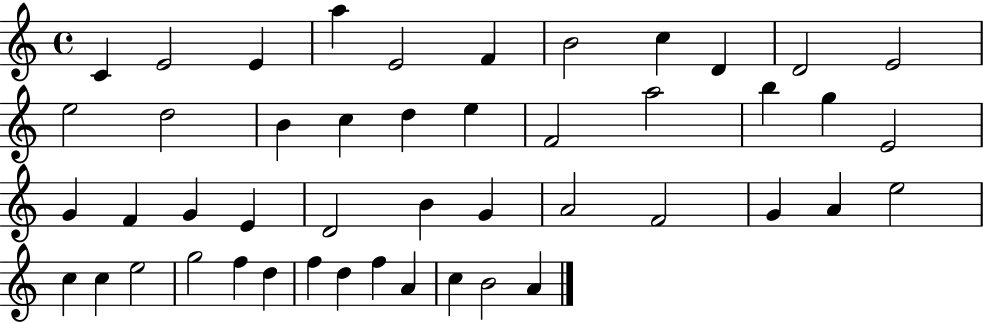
X:1
T:
M:C
L:1/8
K:C
C2 E4 E2 | a2 E4 F2 | B4 c2 D2 | D4 E4 |
e4 d4 | B2 c2 d2 e2 | F4 a4 | b2 g2 E4 |
G2 F2 G2 E2 | D4 B2 G2 | A4 F4 | G2 A2 e4 |
c2 c2 e4 | g4 f2 d2 | f2 d2 f2 A2 | c2 B4 A2 |]